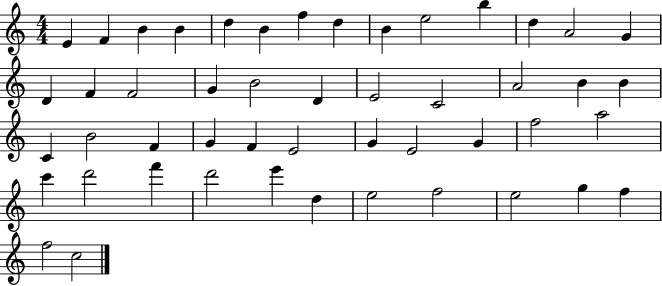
{
  \clef treble
  \numericTimeSignature
  \time 4/4
  \key c \major
  e'4 f'4 b'4 b'4 | d''4 b'4 f''4 d''4 | b'4 e''2 b''4 | d''4 a'2 g'4 | \break d'4 f'4 f'2 | g'4 b'2 d'4 | e'2 c'2 | a'2 b'4 b'4 | \break c'4 b'2 f'4 | g'4 f'4 e'2 | g'4 e'2 g'4 | f''2 a''2 | \break c'''4 d'''2 f'''4 | d'''2 e'''4 d''4 | e''2 f''2 | e''2 g''4 f''4 | \break f''2 c''2 | \bar "|."
}